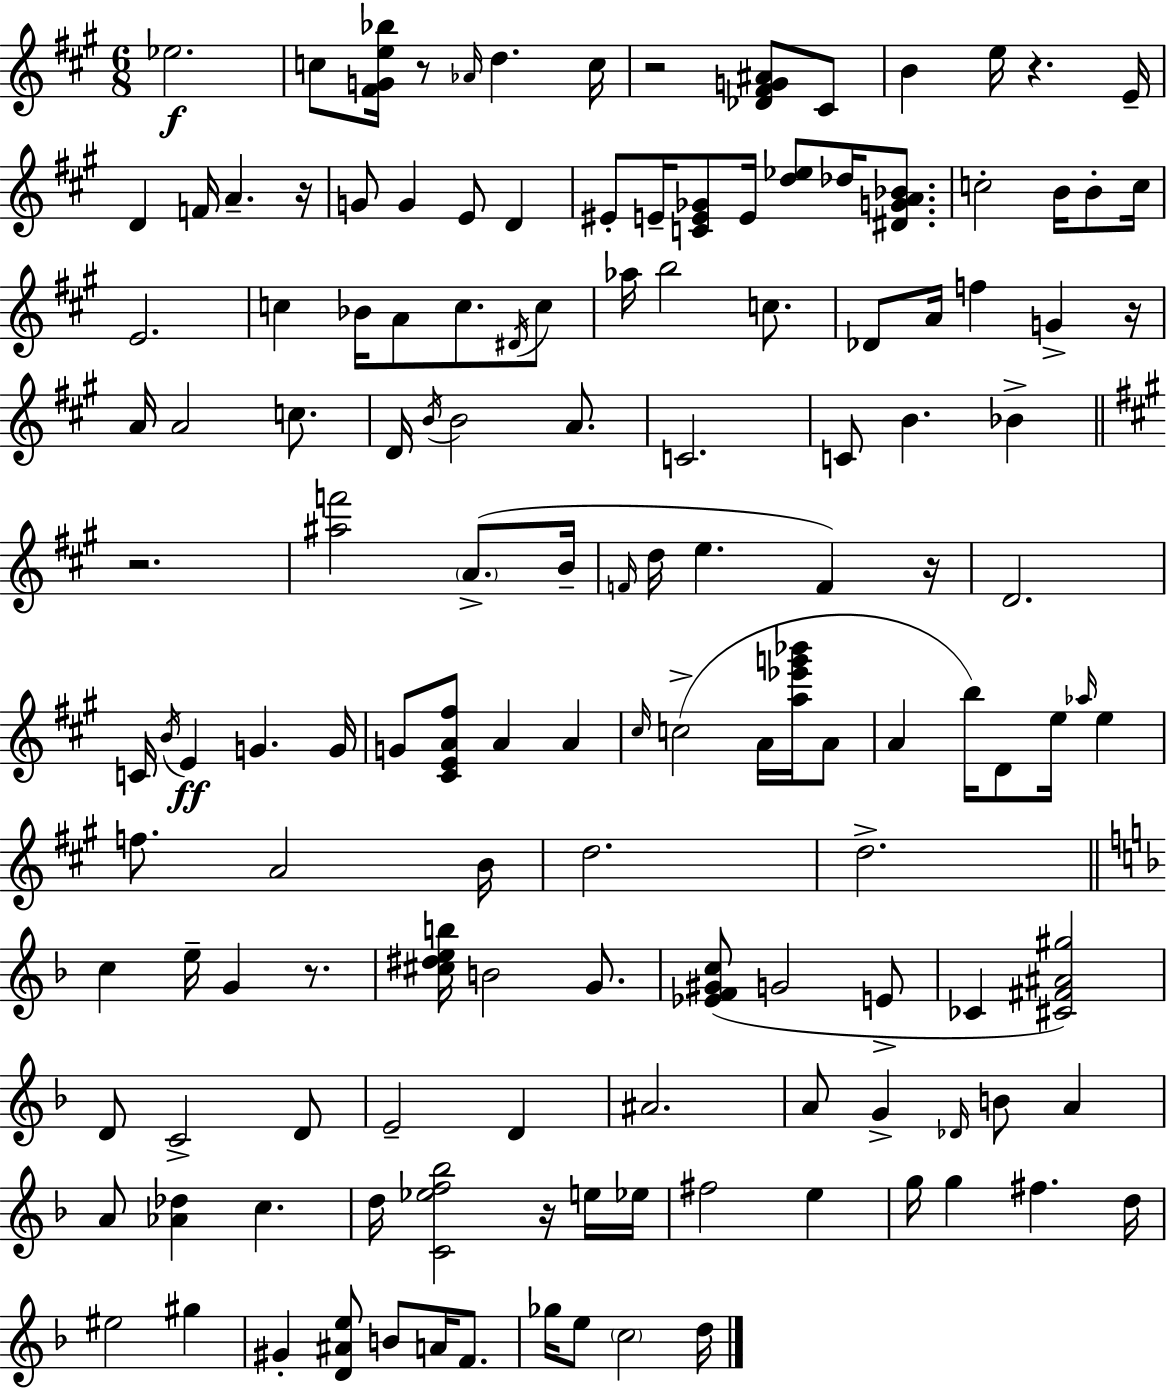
{
  \clef treble
  \numericTimeSignature
  \time 6/8
  \key a \major
  ees''2.\f | c''8 <fis' g' e'' bes''>16 r8 \grace { aes'16 } d''4. c''16 | r2 <des' fis' g' ais'>8 cis'8 | b'4 e''16 r4. e'16-- | \break d'4 f'16 a'4.-- r16 | g'8 g'4 e'8 d'4 | eis'8-. e'16-- <c' e' ges'>8 e'16 <d'' ees''>8 des''16 <dis' g' a' bes'>8. | c''2-. b'16 b'8-. c''16 | \break e'2. | c''4 bes'16 a'8 c''8. \acciaccatura { dis'16 } c''8 | aes''16 b''2 c''8. | des'8 a'16 f''4 g'4-> r16 | \break a'16 a'2 c''8. | d'16 \acciaccatura { b'16 } b'2 a'8. | c'2. | c'8 b'4. bes'4-> | \break \bar "||" \break \key a \major r2. | <ais'' f'''>2 \parenthesize a'8.->( b'16-- | \grace { f'16 } d''16 e''4. f'4) r16 | d'2. | \break c'16 \acciaccatura { b'16 } e'4\ff g'4. g'16 | g'8 <cis' e' a' fis''>8 a'4 a'4 | \grace { cis''16 } c''2->( a'16 <a'' ees''' g''' bes'''>16 a'8 | a'4 b''16) d'8 e''16 \grace { aes''16 } e''4 | \break f''8. a'2 b'16 | d''2. | d''2.-> | \bar "||" \break \key d \minor c''4 e''16-- g'4 r8. | <cis'' dis'' e'' b''>16 b'2 g'8. | <ees' f' gis' c''>8( g'2 e'8-> | ces'4 <cis' fis' ais' gis''>2) | \break d'8 c'2-> d'8 | e'2-- d'4 | ais'2. | a'8 g'4-> \grace { des'16 } b'8 a'4 | \break a'8 <aes' des''>4 c''4. | d''16 <c' ees'' f'' bes''>2 r16 e''16 ees''16 | fis''2 e''4 | g''16 g''4 fis''4. d''16 | \break eis''2 gis''4 | gis'4-. <d' ais' e''>8 b'8 a'16 f'8. | ges''16 e''8 \parenthesize c''2 d''16 | \bar "|."
}